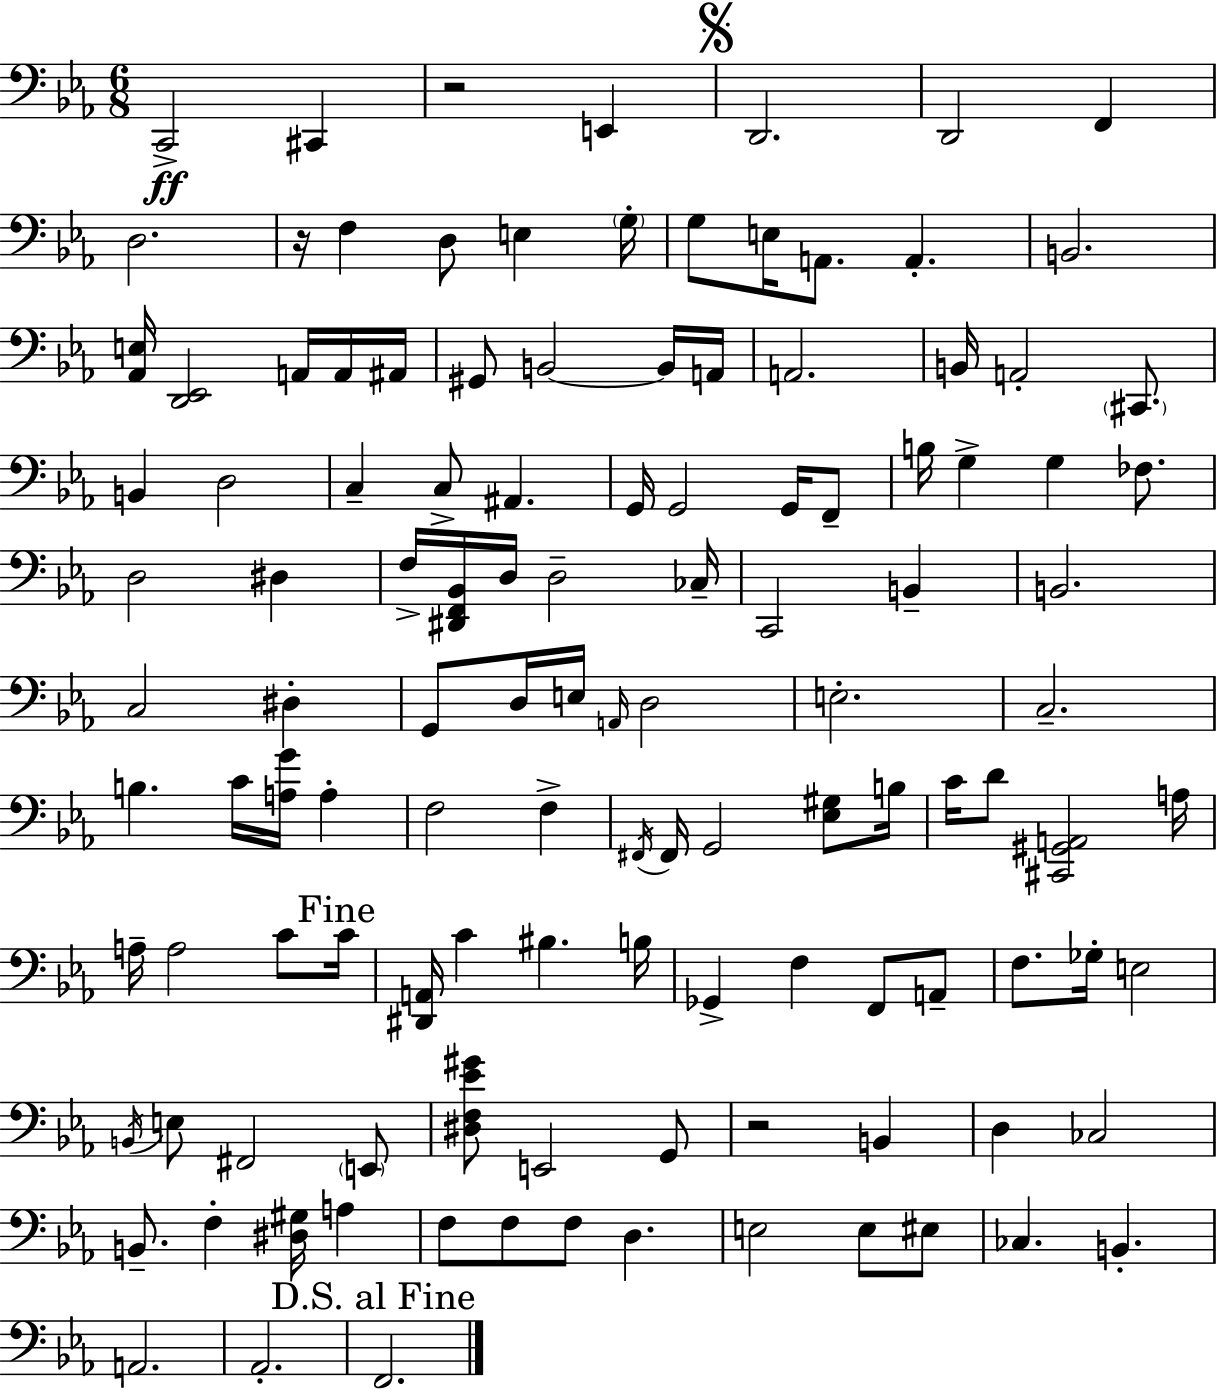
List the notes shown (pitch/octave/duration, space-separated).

C2/h C#2/q R/h E2/q D2/h. D2/h F2/q D3/h. R/s F3/q D3/e E3/q G3/s G3/e E3/s A2/e. A2/q. B2/h. [Ab2,E3]/s [D2,Eb2]/h A2/s A2/s A#2/s G#2/e B2/h B2/s A2/s A2/h. B2/s A2/h C#2/e. B2/q D3/h C3/q C3/e A#2/q. G2/s G2/h G2/s F2/e B3/s G3/q G3/q Fb3/e. D3/h D#3/q F3/s [D#2,F2,Bb2]/s D3/s D3/h Cb3/s C2/h B2/q B2/h. C3/h D#3/q G2/e D3/s E3/s {A2/s} D3/h E3/h. C3/h. B3/q. C4/s [A3,G4]/s A3/q F3/h F3/q {F#2/s} F#2/s G2/h [Eb3,G#3]/e B3/s C4/s D4/e [C#2,G#2,A2]/h A3/s A3/s A3/h C4/e C4/s [D#2,A2]/s C4/q B#3/q. B3/s Gb2/q F3/q F2/e A2/e F3/e. Gb3/s E3/h {B2/s} E3/e F#2/h E2/e [D#3,F3,Eb4,G#4]/e E2/h G2/e R/h B2/q D3/q Cb3/h B2/e. F3/q [D#3,G#3]/s A3/q F3/e F3/e F3/e D3/q. E3/h E3/e E#3/e Cb3/q. B2/q. A2/h. Ab2/h. F2/h.